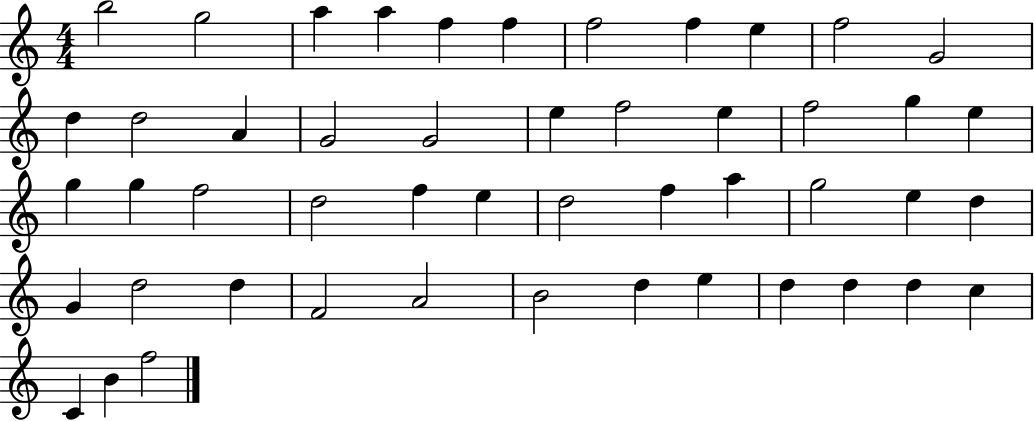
B5/h G5/h A5/q A5/q F5/q F5/q F5/h F5/q E5/q F5/h G4/h D5/q D5/h A4/q G4/h G4/h E5/q F5/h E5/q F5/h G5/q E5/q G5/q G5/q F5/h D5/h F5/q E5/q D5/h F5/q A5/q G5/h E5/q D5/q G4/q D5/h D5/q F4/h A4/h B4/h D5/q E5/q D5/q D5/q D5/q C5/q C4/q B4/q F5/h